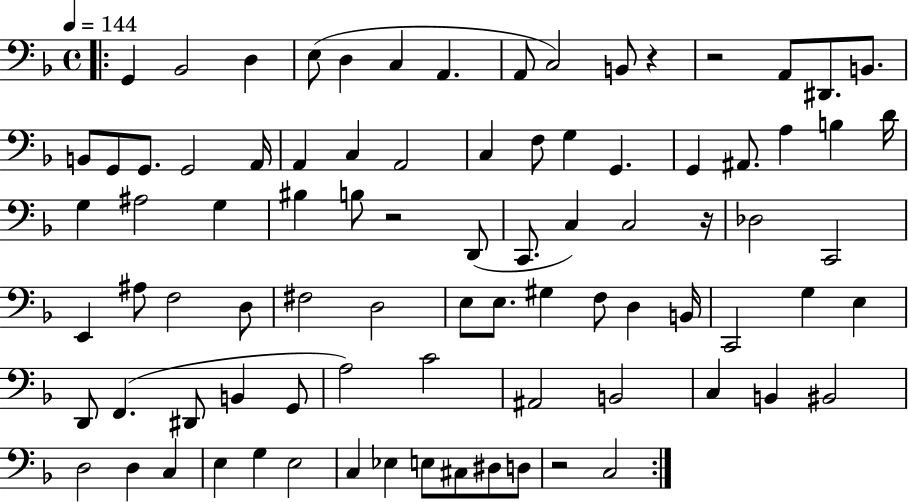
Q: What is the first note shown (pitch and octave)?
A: G2